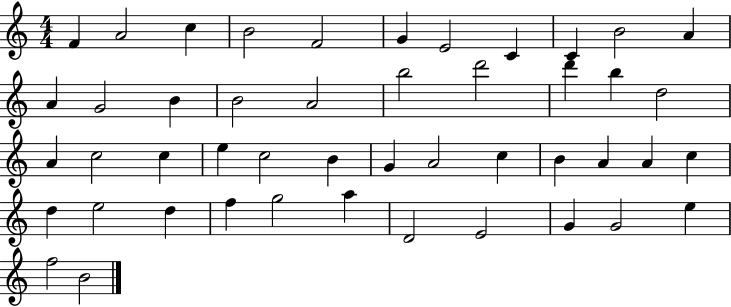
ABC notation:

X:1
T:
M:4/4
L:1/8
K:C
F2 A4 c2 | B4 F4 | G2 E4 C2 | C2 B4 A2 |
A2 G4 B2 | B4 A4 | b4 d'4 | d'2 b2 d4 |
A2 c4 c2 | e2 c4 B2 | G2 A4 c2 | B2 A2 A2 c2 |
d2 e4 d2 | f2 g4 a2 | D4 E4 | G2 G4 e2 |
f4 B4 |]